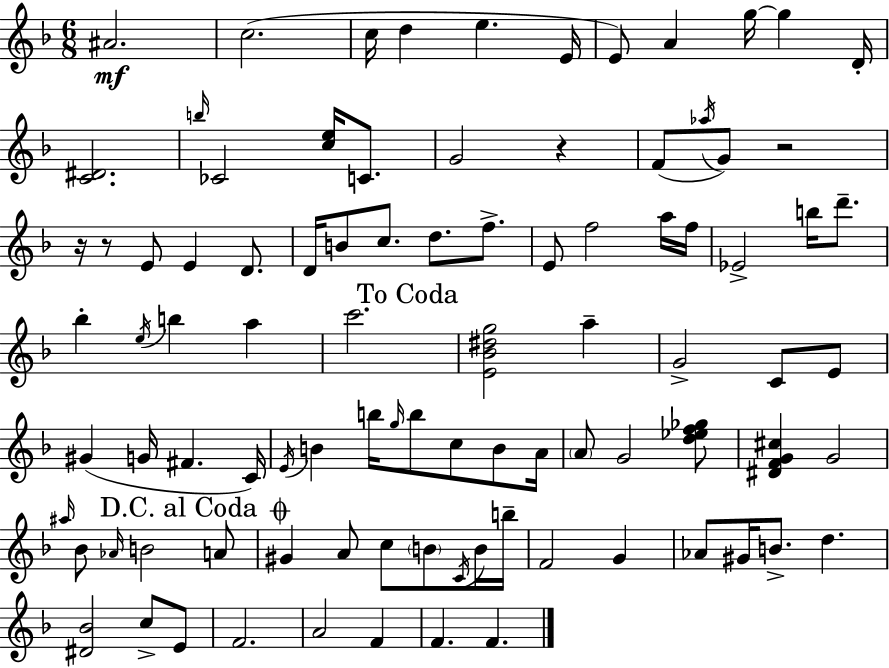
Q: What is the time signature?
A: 6/8